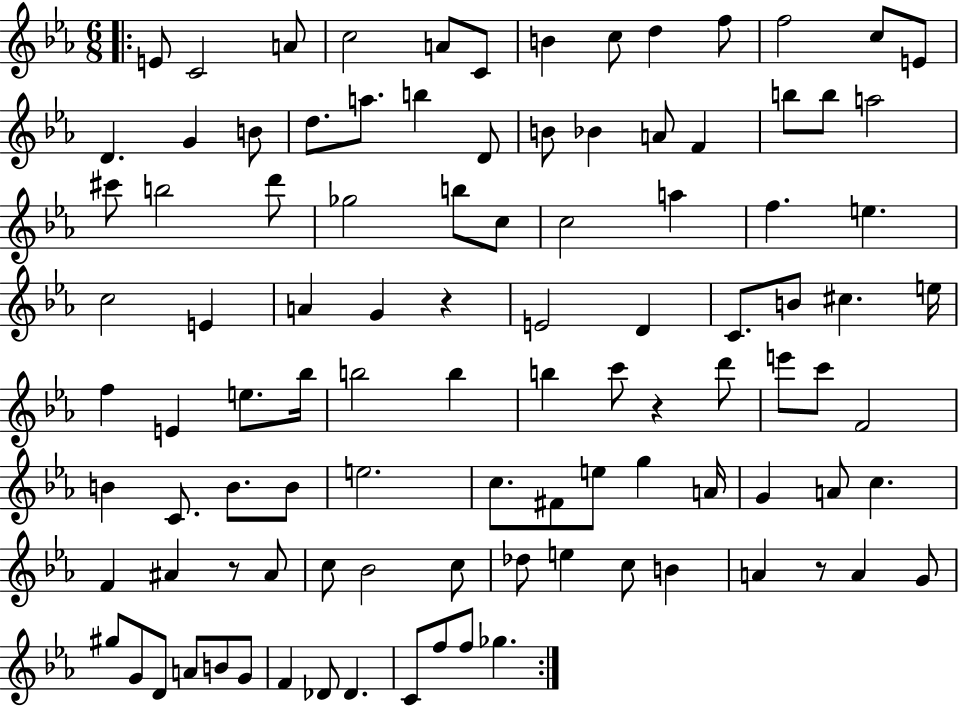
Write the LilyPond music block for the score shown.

{
  \clef treble
  \numericTimeSignature
  \time 6/8
  \key ees \major
  \repeat volta 2 { \bar ".|:" e'8 c'2 a'8 | c''2 a'8 c'8 | b'4 c''8 d''4 f''8 | f''2 c''8 e'8 | \break d'4. g'4 b'8 | d''8. a''8. b''4 d'8 | b'8 bes'4 a'8 f'4 | b''8 b''8 a''2 | \break cis'''8 b''2 d'''8 | ges''2 b''8 c''8 | c''2 a''4 | f''4. e''4. | \break c''2 e'4 | a'4 g'4 r4 | e'2 d'4 | c'8. b'8 cis''4. e''16 | \break f''4 e'4 e''8. bes''16 | b''2 b''4 | b''4 c'''8 r4 d'''8 | e'''8 c'''8 f'2 | \break b'4 c'8. b'8. b'8 | e''2. | c''8. fis'8 e''8 g''4 a'16 | g'4 a'8 c''4. | \break f'4 ais'4 r8 ais'8 | c''8 bes'2 c''8 | des''8 e''4 c''8 b'4 | a'4 r8 a'4 g'8 | \break gis''8 g'8 d'8 a'8 b'8 g'8 | f'4 des'8 des'4. | c'8 f''8 f''8 ges''4. | }
}